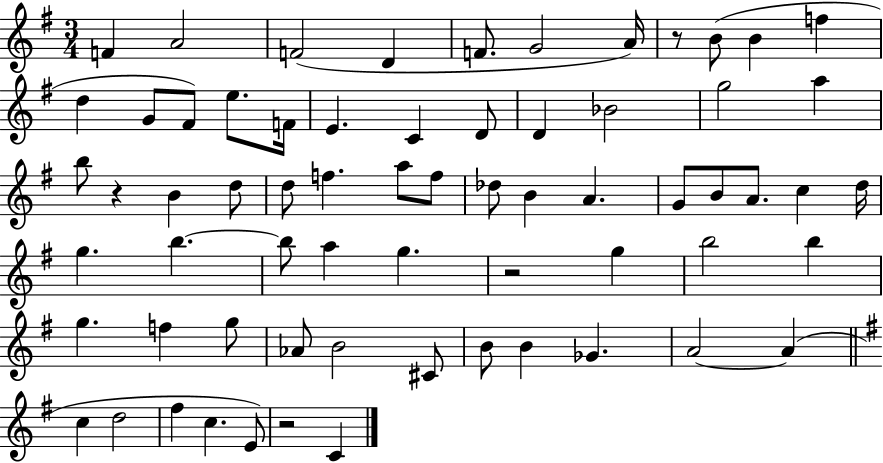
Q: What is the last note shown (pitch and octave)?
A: C4